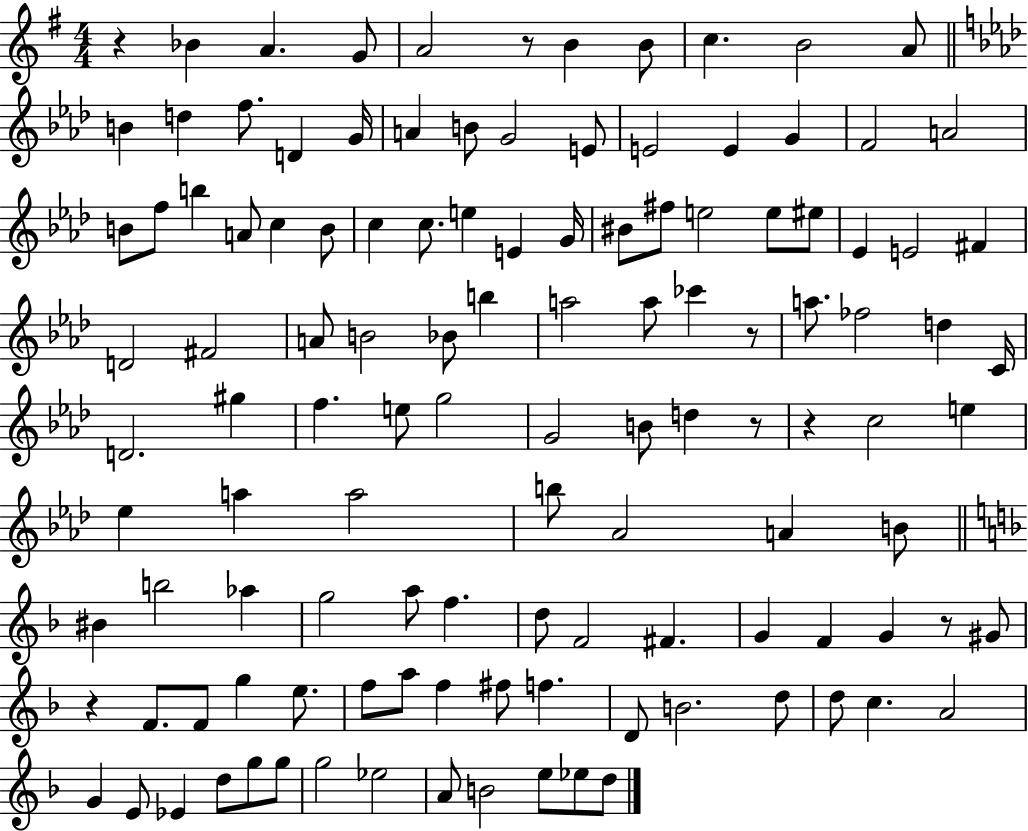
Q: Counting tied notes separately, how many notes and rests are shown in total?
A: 120